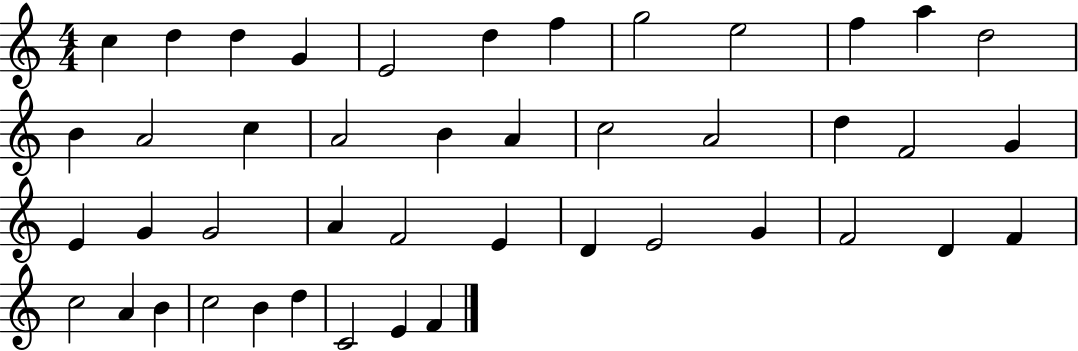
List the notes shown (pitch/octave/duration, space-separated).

C5/q D5/q D5/q G4/q E4/h D5/q F5/q G5/h E5/h F5/q A5/q D5/h B4/q A4/h C5/q A4/h B4/q A4/q C5/h A4/h D5/q F4/h G4/q E4/q G4/q G4/h A4/q F4/h E4/q D4/q E4/h G4/q F4/h D4/q F4/q C5/h A4/q B4/q C5/h B4/q D5/q C4/h E4/q F4/q